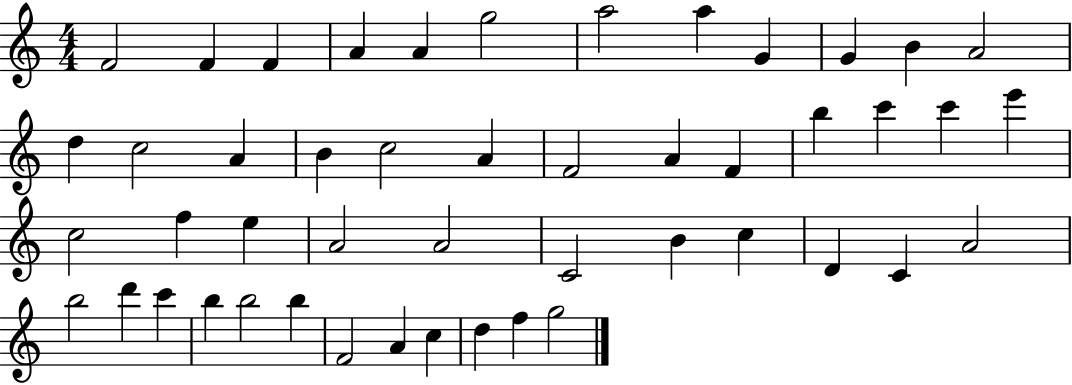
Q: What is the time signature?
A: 4/4